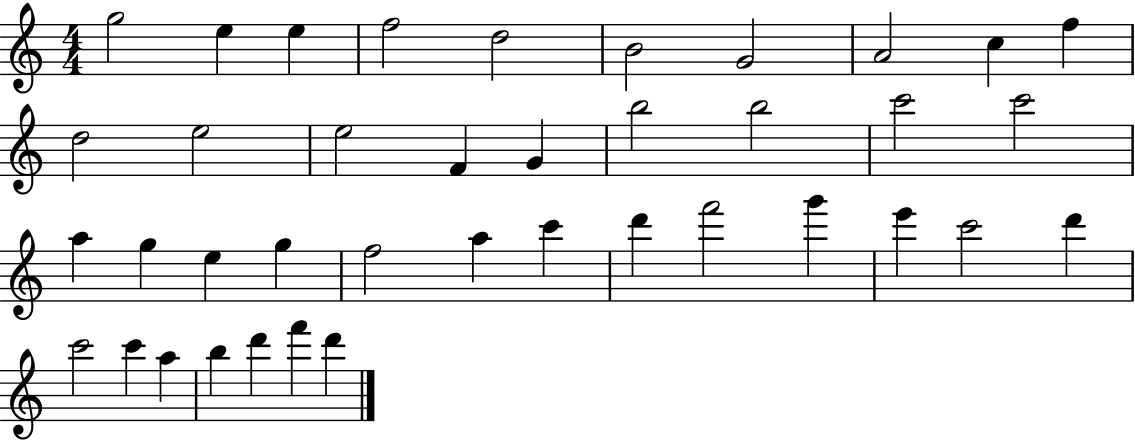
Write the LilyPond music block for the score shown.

{
  \clef treble
  \numericTimeSignature
  \time 4/4
  \key c \major
  g''2 e''4 e''4 | f''2 d''2 | b'2 g'2 | a'2 c''4 f''4 | \break d''2 e''2 | e''2 f'4 g'4 | b''2 b''2 | c'''2 c'''2 | \break a''4 g''4 e''4 g''4 | f''2 a''4 c'''4 | d'''4 f'''2 g'''4 | e'''4 c'''2 d'''4 | \break c'''2 c'''4 a''4 | b''4 d'''4 f'''4 d'''4 | \bar "|."
}